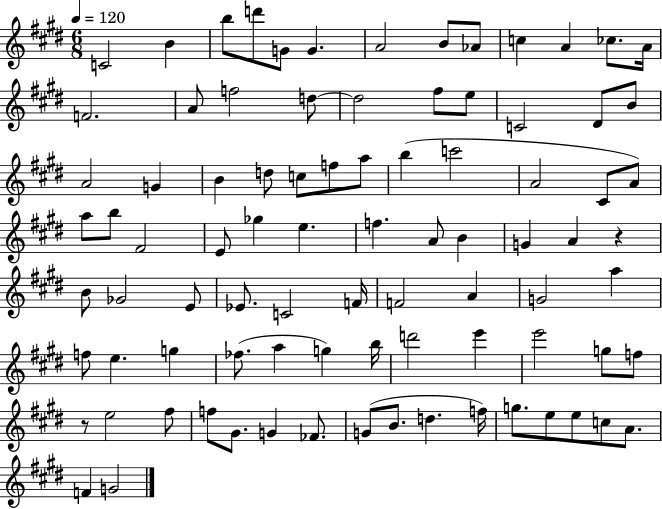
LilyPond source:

{
  \clef treble
  \numericTimeSignature
  \time 6/8
  \key e \major
  \tempo 4 = 120
  c'2 b'4 | b''8 d'''8 g'8 g'4. | a'2 b'8 aes'8 | c''4 a'4 ces''8. a'16 | \break f'2. | a'8 f''2 d''8~ | d''2 fis''8 e''8 | c'2 dis'8 b'8 | \break a'2 g'4 | b'4 d''8 c''8 f''8 a''8 | b''4( c'''2 | a'2 cis'8 a'8) | \break a''8 b''8 fis'2 | e'8 ges''4 e''4. | f''4. a'8 b'4 | g'4 a'4 r4 | \break b'8 ges'2 e'8 | ees'8. c'2 f'16 | f'2 a'4 | g'2 a''4 | \break f''8 e''4. g''4 | fes''8.( a''4 g''4) b''16 | d'''2 e'''4 | e'''2 g''8 f''8 | \break r8 e''2 fis''8 | f''8 gis'8. g'4 fes'8. | g'8( b'8. d''4. f''16) | g''8. e''8 e''8 c''8 a'8. | \break f'4 g'2 | \bar "|."
}